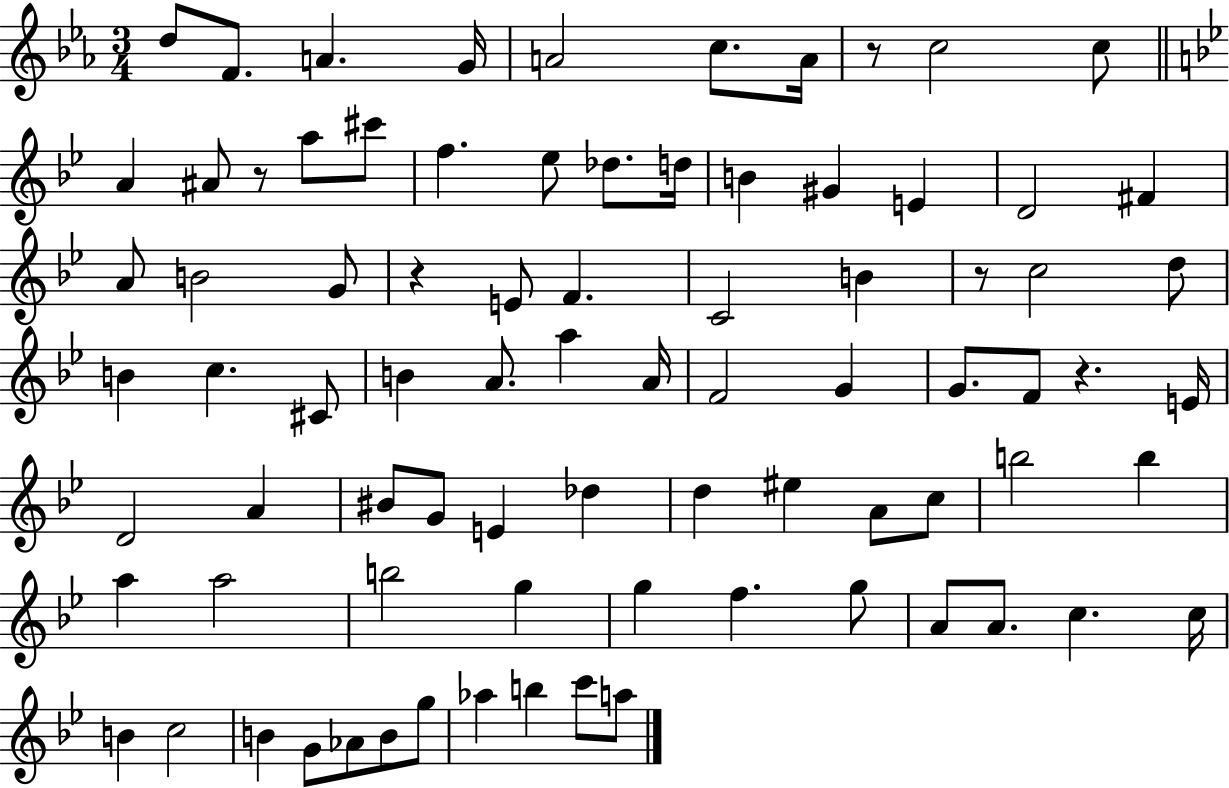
X:1
T:
M:3/4
L:1/8
K:Eb
d F3/2 =A3 G/2 | =A4 c3/2 =A/2 | z c4 c ||
K:Gm
A2 ^A z =a ^c' | f3 e _d3/2 =d/2 | =B2 ^G2 =E2 | D4 ^F2 |
A =B4 G | z2 =E F3 | C4 =B2 | z c4 d |
=B2 c3 ^C | =B2 A3/2 a2 A/2 | F4 G2 | G3/2 F z3 =E/2 |
D4 A2 | ^B G =E2 _d2 | d2 ^e2 A c | =b4 =b2 |
a2 a4 | =b4 g2 | g2 f3 g | A A3/2 c3 c/2 |
=B2 c4 | =B2 G _A =B g | _a2 =b2 c' =a |]